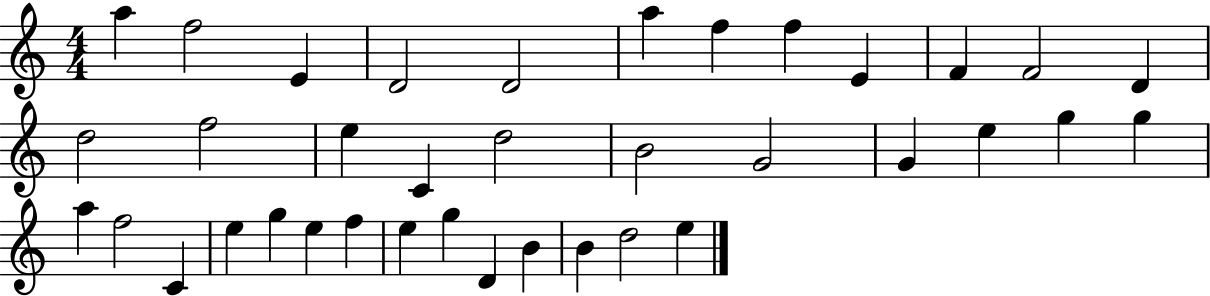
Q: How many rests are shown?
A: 0